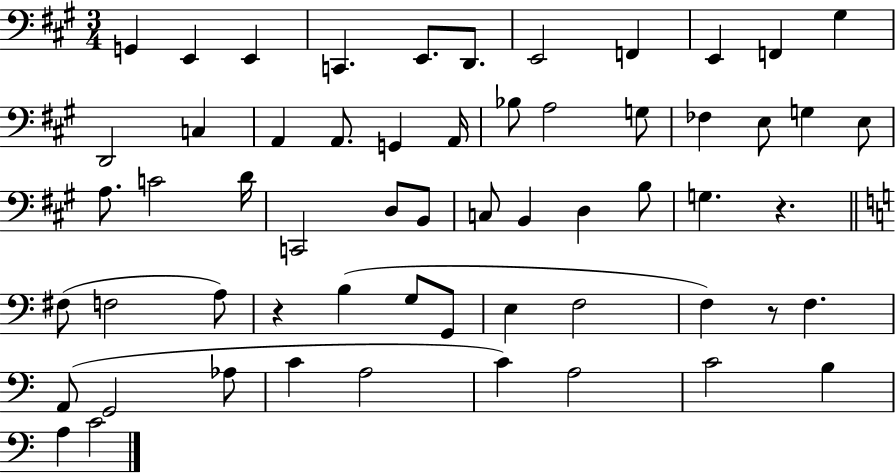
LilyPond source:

{
  \clef bass
  \numericTimeSignature
  \time 3/4
  \key a \major
  g,4 e,4 e,4 | c,4. e,8. d,8. | e,2 f,4 | e,4 f,4 gis4 | \break d,2 c4 | a,4 a,8. g,4 a,16 | bes8 a2 g8 | fes4 e8 g4 e8 | \break a8. c'2 d'16 | c,2 d8 b,8 | c8 b,4 d4 b8 | g4. r4. | \break \bar "||" \break \key a \minor fis8( f2 a8) | r4 b4( g8 g,8 | e4 f2 | f4) r8 f4. | \break a,8( g,2 aes8 | c'4 a2 | c'4) a2 | c'2 b4 | \break a4 c'2 | \bar "|."
}